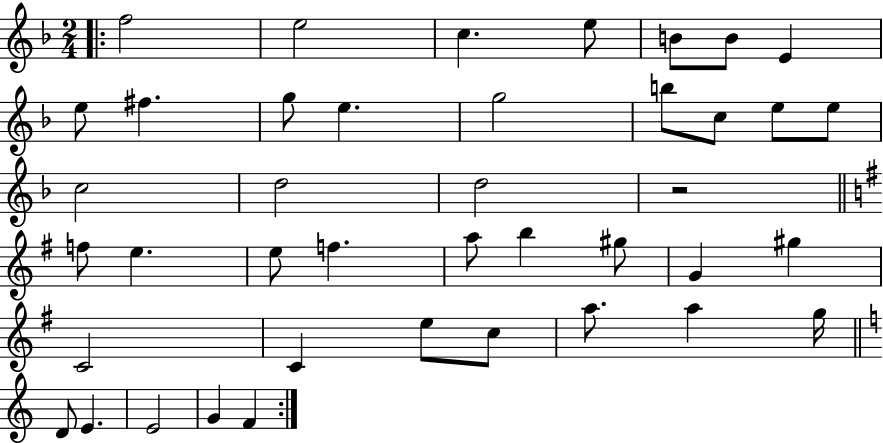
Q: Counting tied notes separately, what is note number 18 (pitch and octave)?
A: D5